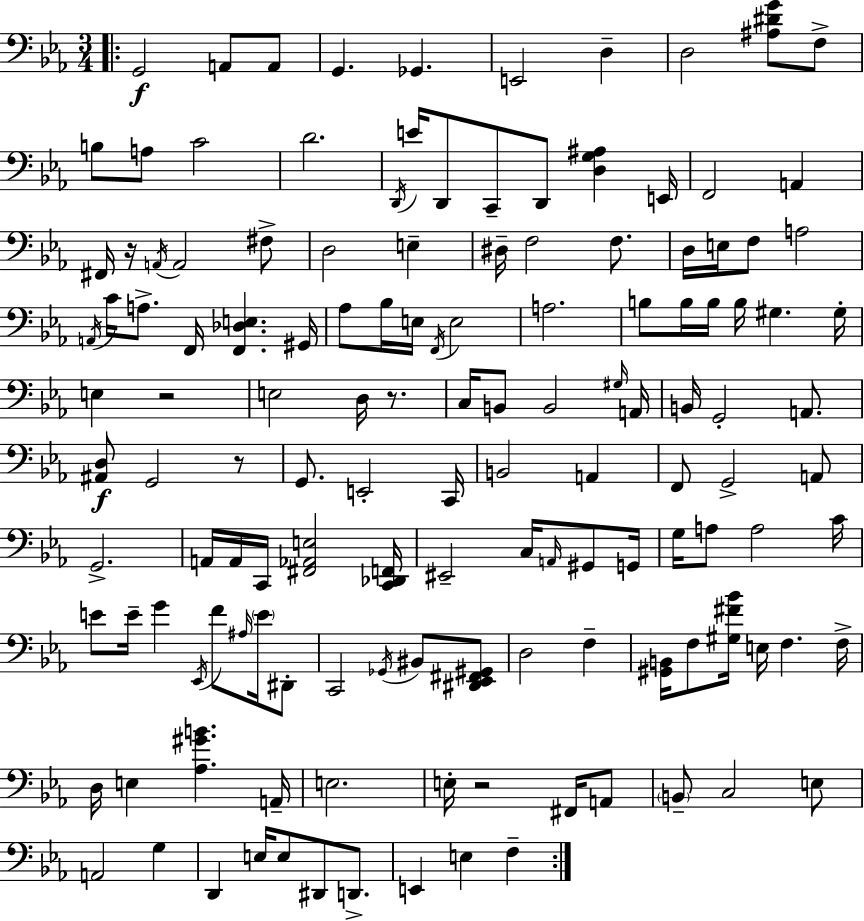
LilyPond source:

{
  \clef bass
  \numericTimeSignature
  \time 3/4
  \key c \minor
  \repeat volta 2 { \bar ".|:" g,2\f a,8 a,8 | g,4. ges,4. | e,2 d4-- | d2 <ais dis' g'>8 f8-> | \break b8 a8 c'2 | d'2. | \acciaccatura { d,16 } e'16 d,8 c,8-- d,8 <d g ais>4 e,16 | f,2 a,4 | \break fis,16 r16 \acciaccatura { a,16 } a,2 fis8-> | d2 e4-- | dis16-- f2 f8. | d16 e16 f8 a2 | \break \acciaccatura { a,16 } c'16 a8.-> f,16 <f, des e>4. gis,16 | aes8 bes16 e16 \acciaccatura { f,16 } e2 | a2. | b8 b16 b16 b16 gis4. gis16-. | \break e4 r2 | e2 d16 r8. | c16 b,8 b,2 \grace { gis16 } a,16 | b,16 g,2-. a,8. | \break <ais, d>8\f g,2 r8 | g,8. e,2-. c,16 | b,2 a,4 | f,8 g,2-> a,8 | \break g,2.-> | a,16 a,16 c,16 <fis, aes, e>2 <c, des, f,>16 | eis,2-- c16 \grace { a,16 } gis,8 g,16 | g16 a8 a2 c'16 | \break e'8 e'16-- g'4 \acciaccatura { ees,16 } f'8 \grace { ais16 } \parenthesize e'16 dis,8-. | c,2 \acciaccatura { ges,16 } bis,8 <dis, ees, fis, gis,>8 | d2 f4-- | <gis, b,>16 f8 <gis fis' bes'>16 e16 f4. f16-> | \break d16 e4 <aes gis' b'>4. a,16-- | e2. | e16-. r2 fis,16 a,8 | \parenthesize b,8-- c2 e8 | \break a,2 g4 | d,4 e16 e8 dis,8 d,8.-> | e,4 e4 f4-- | }
}